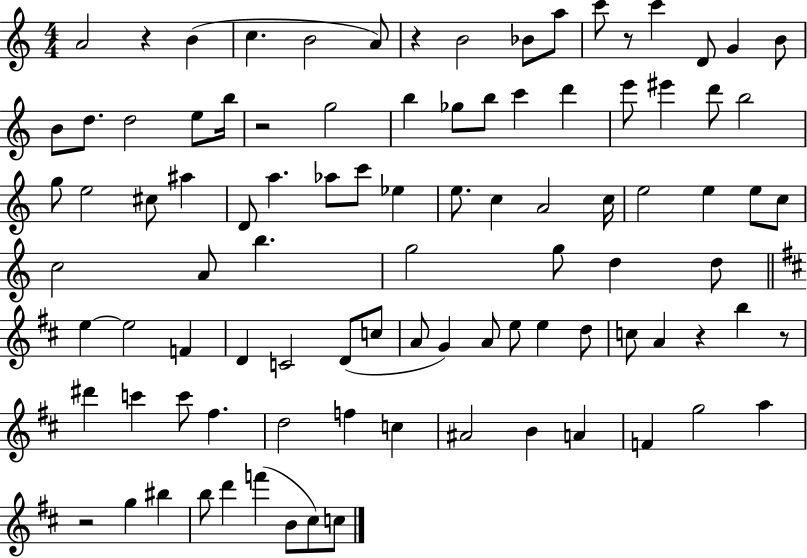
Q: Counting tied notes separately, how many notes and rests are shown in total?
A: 96